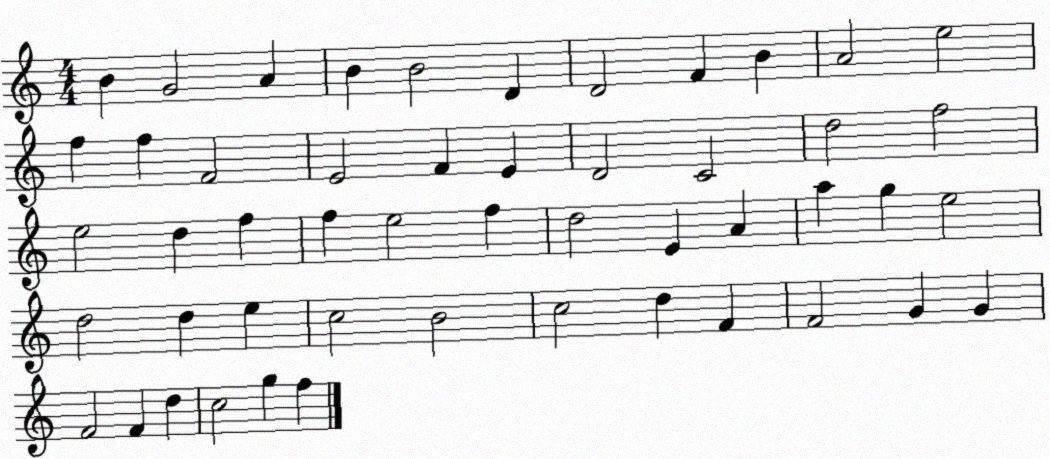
X:1
T:
M:4/4
L:1/8
K:C
B2 G4 A2 | B2 B4 D2 | D4 F2 B2 | A4 e4 |
f2 f2 F4 | E4 F2 E2 | D4 C4 | d4 f4 |
e4 d2 f2 | f2 e4 f2 | d4 E2 A2 | a2 g2 e4 |
d4 d2 e2 | c4 B4 | c4 d2 F2 | F4 G2 G2 |
F4 F2 d2 | c4 g2 f2 |]